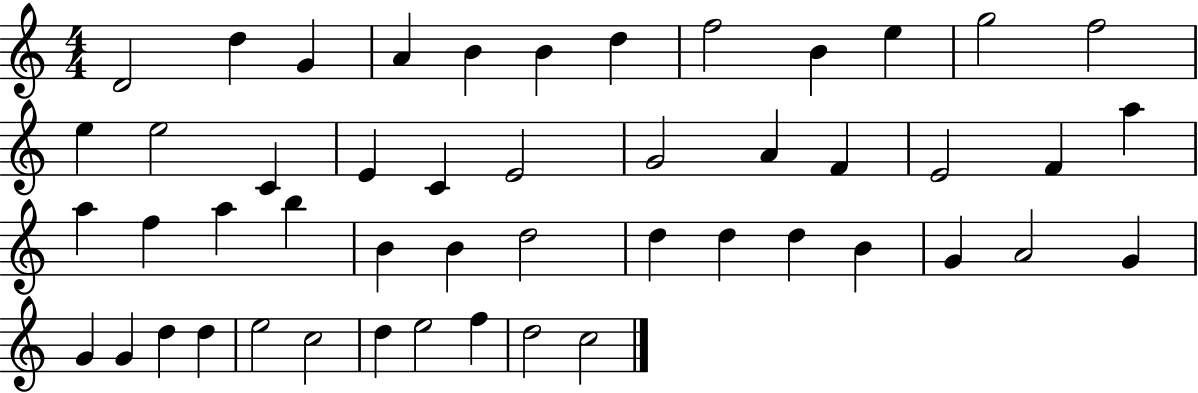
{
  \clef treble
  \numericTimeSignature
  \time 4/4
  \key c \major
  d'2 d''4 g'4 | a'4 b'4 b'4 d''4 | f''2 b'4 e''4 | g''2 f''2 | \break e''4 e''2 c'4 | e'4 c'4 e'2 | g'2 a'4 f'4 | e'2 f'4 a''4 | \break a''4 f''4 a''4 b''4 | b'4 b'4 d''2 | d''4 d''4 d''4 b'4 | g'4 a'2 g'4 | \break g'4 g'4 d''4 d''4 | e''2 c''2 | d''4 e''2 f''4 | d''2 c''2 | \break \bar "|."
}